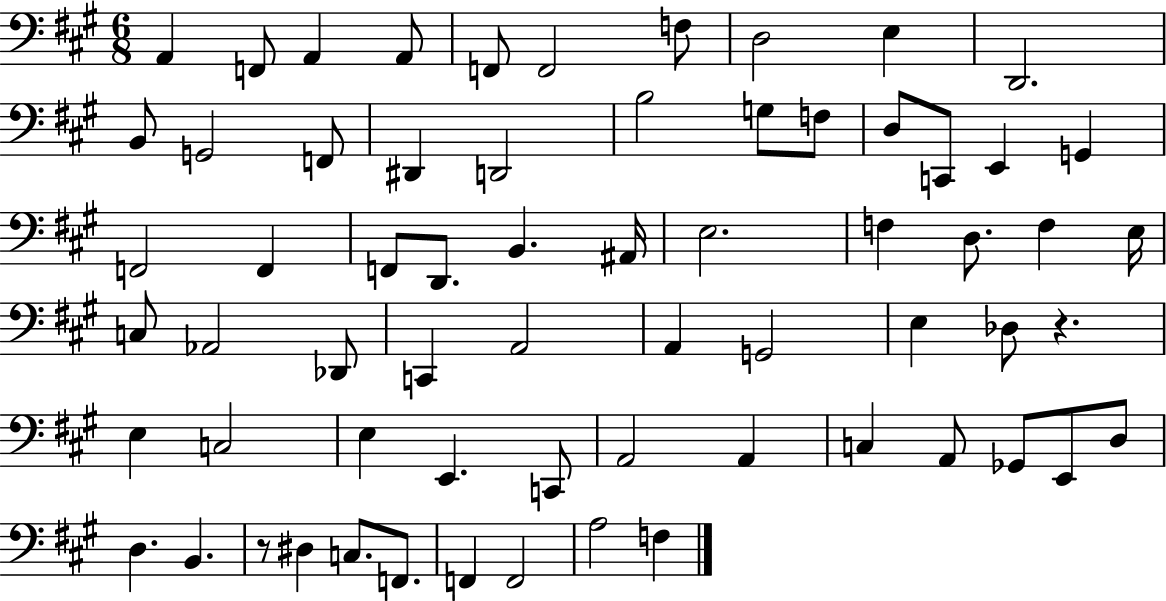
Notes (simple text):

A2/q F2/e A2/q A2/e F2/e F2/h F3/e D3/h E3/q D2/h. B2/e G2/h F2/e D#2/q D2/h B3/h G3/e F3/e D3/e C2/e E2/q G2/q F2/h F2/q F2/e D2/e. B2/q. A#2/s E3/h. F3/q D3/e. F3/q E3/s C3/e Ab2/h Db2/e C2/q A2/h A2/q G2/h E3/q Db3/e R/q. E3/q C3/h E3/q E2/q. C2/e A2/h A2/q C3/q A2/e Gb2/e E2/e D3/e D3/q. B2/q. R/e D#3/q C3/e. F2/e. F2/q F2/h A3/h F3/q